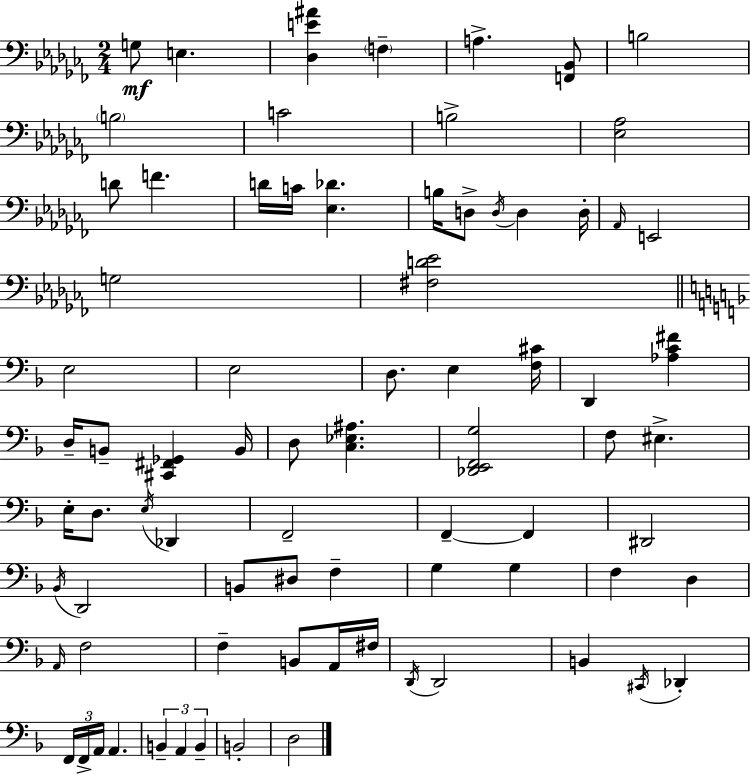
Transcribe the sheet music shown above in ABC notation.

X:1
T:
M:2/4
L:1/8
K:Abm clef=bass
!mf!=G, =E,3 | [D,=E^A]2 !tenuto!=F,2 | !accent!=A,3 [=F,,B,,] | =B,4 |
=B,4 | =C4 | !accent!=B,4 | [E,A,]4 |
=D =F3 | =D/2 =C/2 [E,_D]3 | =B,/2 !accent!=D, {/=D,/2} =D,2 .=D,/2 | {A,,/2} =E,,4 |
=G,4 | [^F,=DE]4 ||
K:F clef=bass
E,4 | E,4 | D,3/2 E,2 [F,^C]/2 | D,,2 [_A,C^F]2 |
!tenuto!D,/2 !tenuto!=B,, [^C,,^F,,_G,,]2 =B,,/2 | D, [C,_E,^A,]3 | [_D,,E,,F,,G,]4 | F, !accent!^E,3 |
.E,/2 D,3/2 {/E,/2} _D,,2 | !tenuto!F,,4 | !tenuto!F,,2- F,,2 | ^D,,4 |
{/B,,/2} D,,4 | =B,, ^D, !tenuto!F,2 | G,2 G,2 | F,2 D,2 |
{A,,/2} F,4 | !tenuto!F,2 =B,, A,,/2 ^F,/2 | {/D,,/2} D,,4 | =B,,2 {/^C,,/2} ._D,,2 |
(3F,,/2 !accent!F,,/2 A,,/2 A,,3 | (3!tenuto!=B,,2 A,,2 !tenuto!=B,,2 | .=B,,4 | D,4 |]